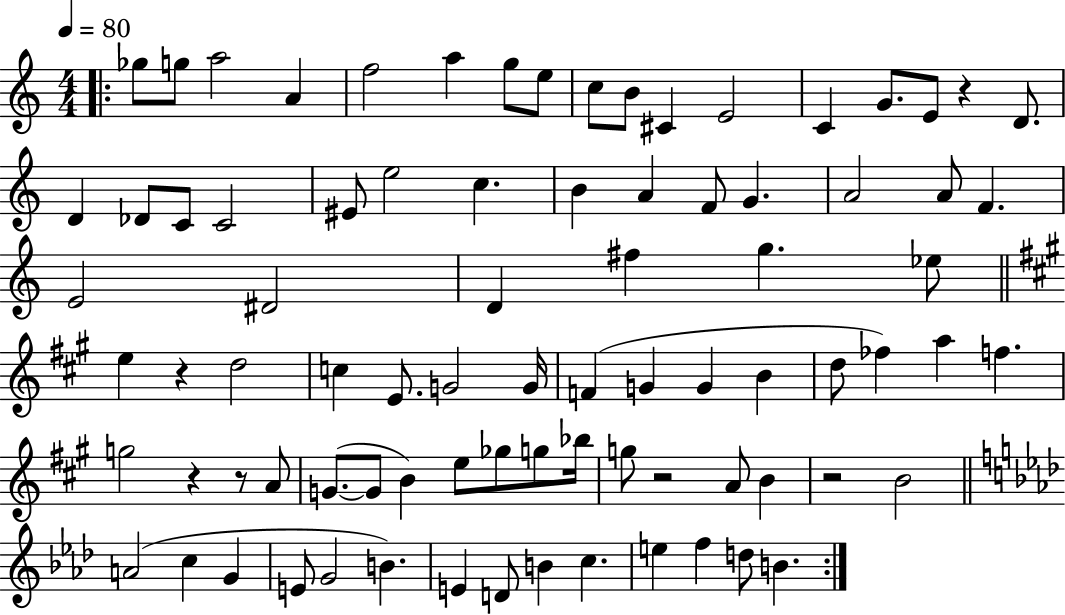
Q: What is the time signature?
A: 4/4